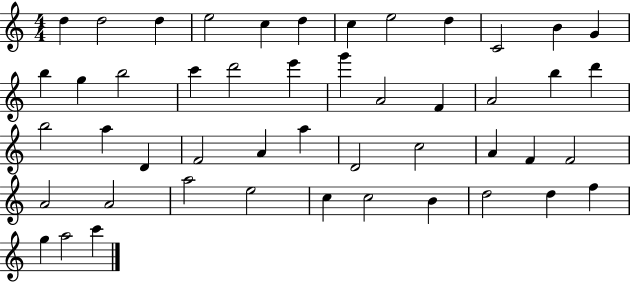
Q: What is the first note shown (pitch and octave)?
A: D5